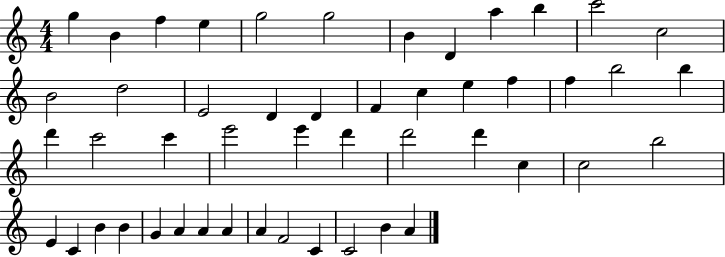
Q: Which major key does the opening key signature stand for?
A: C major